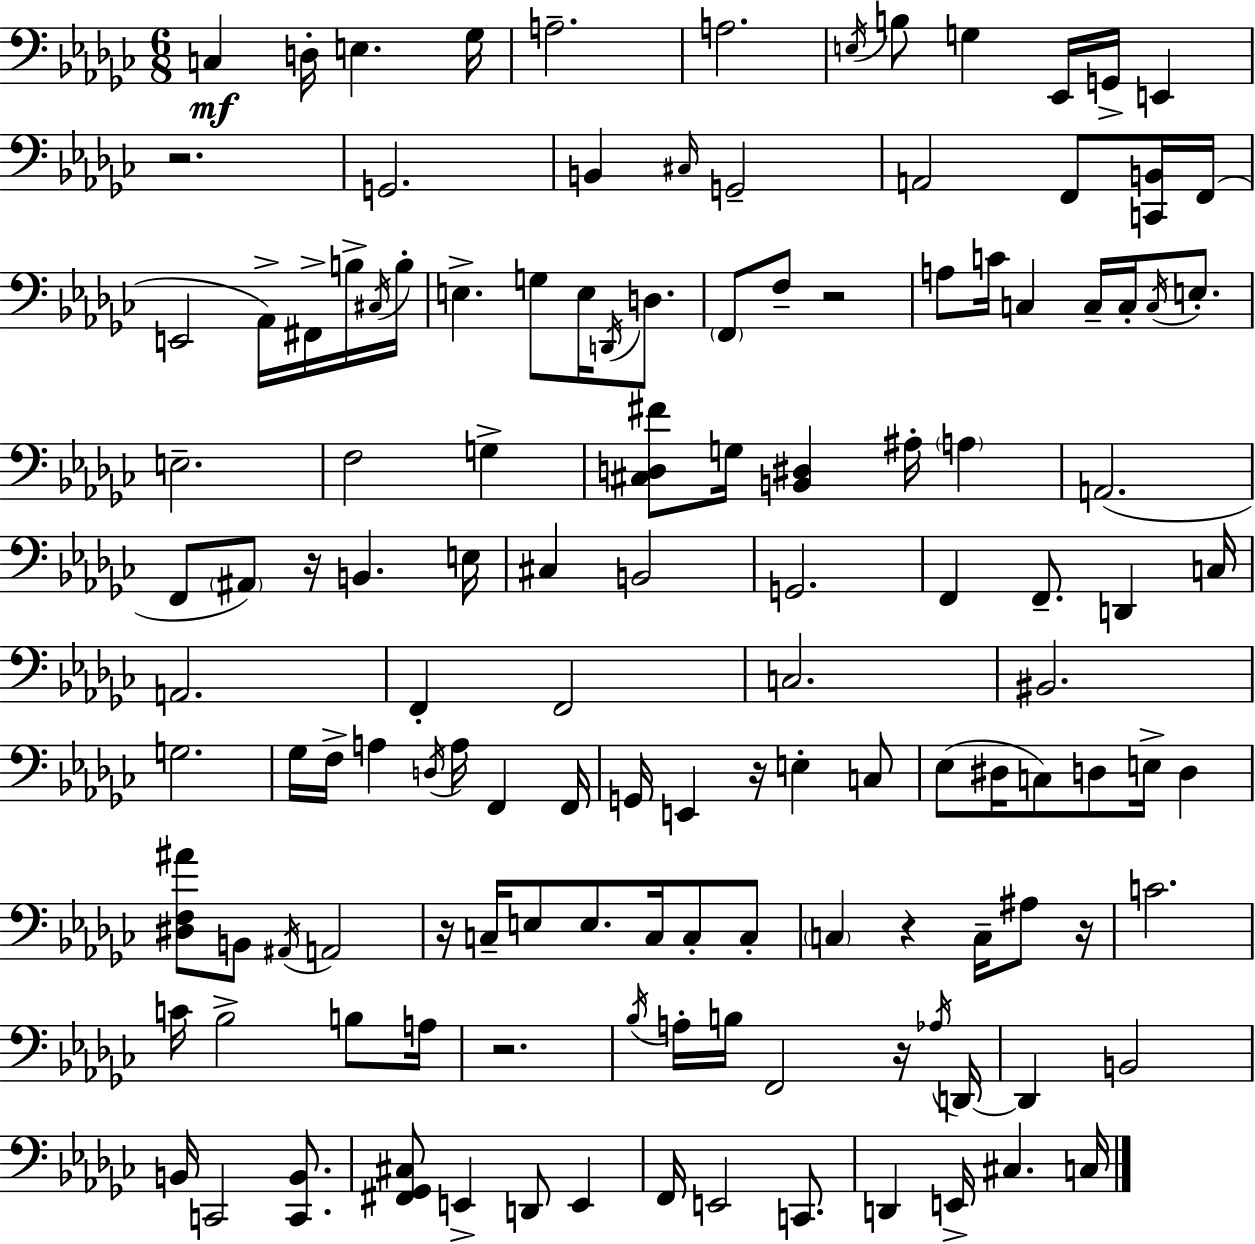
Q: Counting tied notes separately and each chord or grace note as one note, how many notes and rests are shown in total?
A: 132